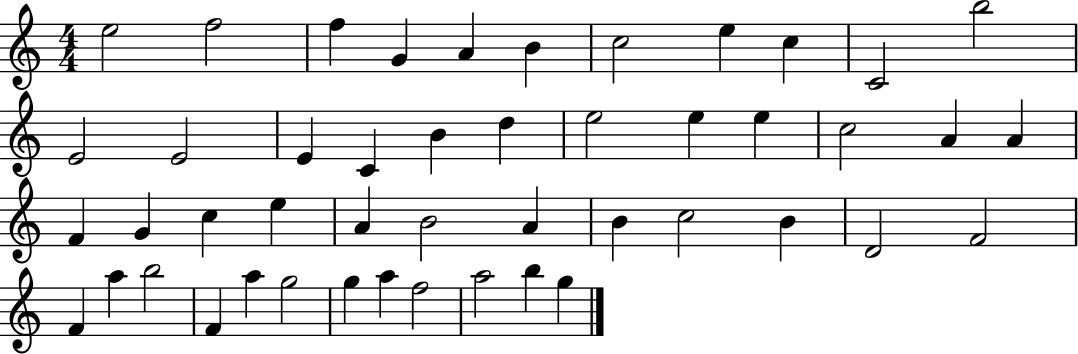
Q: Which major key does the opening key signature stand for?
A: C major